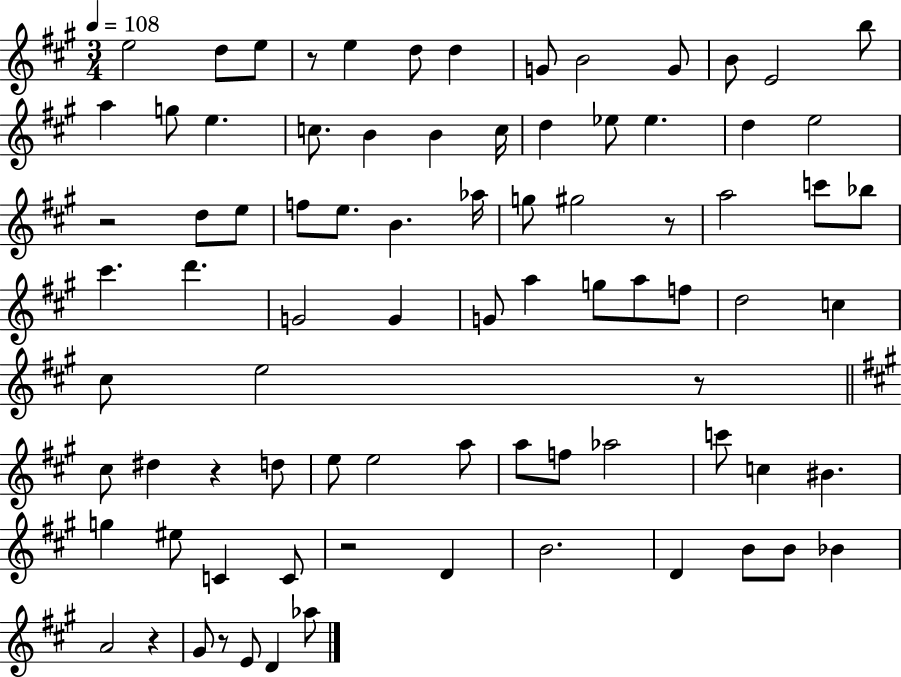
E5/h D5/e E5/e R/e E5/q D5/e D5/q G4/e B4/h G4/e B4/e E4/h B5/e A5/q G5/e E5/q. C5/e. B4/q B4/q C5/s D5/q Eb5/e Eb5/q. D5/q E5/h R/h D5/e E5/e F5/e E5/e. B4/q. Ab5/s G5/e G#5/h R/e A5/h C6/e Bb5/e C#6/q. D6/q. G4/h G4/q G4/e A5/q G5/e A5/e F5/e D5/h C5/q C#5/e E5/h R/e C#5/e D#5/q R/q D5/e E5/e E5/h A5/e A5/e F5/e Ab5/h C6/e C5/q B#4/q. G5/q E#5/e C4/q C4/e R/h D4/q B4/h. D4/q B4/e B4/e Bb4/q A4/h R/q G#4/e R/e E4/e D4/q Ab5/e